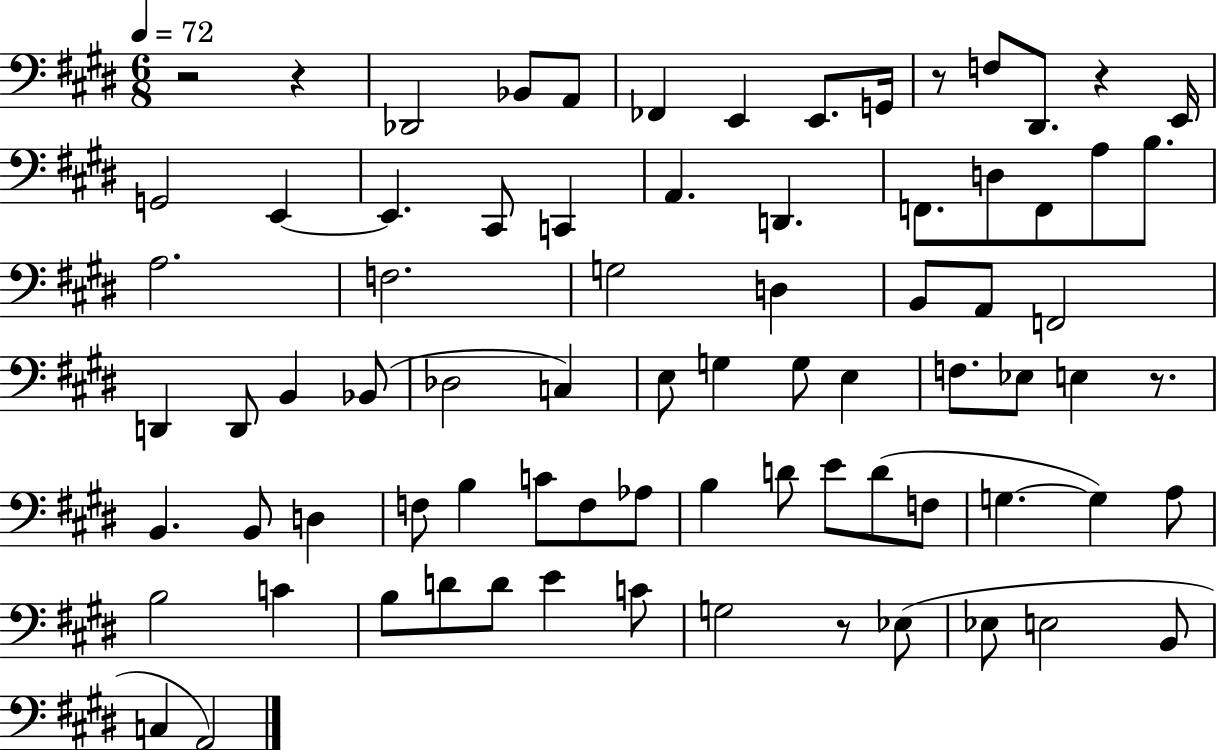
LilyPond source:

{
  \clef bass
  \numericTimeSignature
  \time 6/8
  \key e \major
  \tempo 4 = 72
  r2 r4 | des,2 bes,8 a,8 | fes,4 e,4 e,8. g,16 | r8 f8 dis,8. r4 e,16 | \break g,2 e,4~ | e,4. cis,8 c,4 | a,4. d,4. | f,8. d8 f,8 a8 b8. | \break a2. | f2. | g2 d4 | b,8 a,8 f,2 | \break d,4 d,8 b,4 bes,8( | des2 c4) | e8 g4 g8 e4 | f8. ees8 e4 r8. | \break b,4. b,8 d4 | f8 b4 c'8 f8 aes8 | b4 d'8 e'8 d'8( f8 | g4.~ g4) a8 | \break b2 c'4 | b8 d'8 d'8 e'4 c'8 | g2 r8 ees8( | ees8 e2 b,8 | \break c4 a,2) | \bar "|."
}